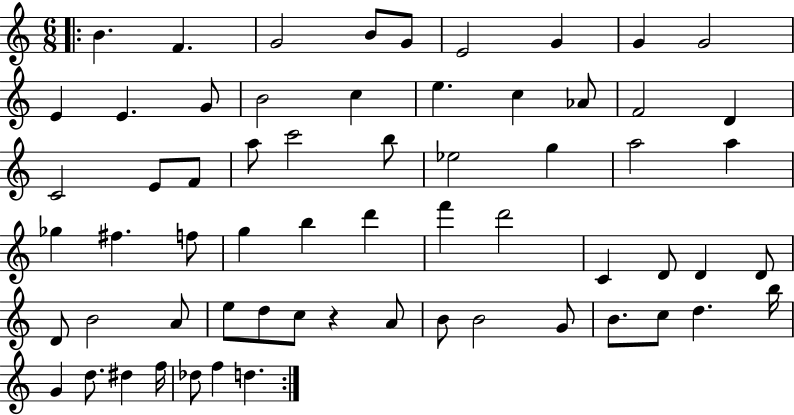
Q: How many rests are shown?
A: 1